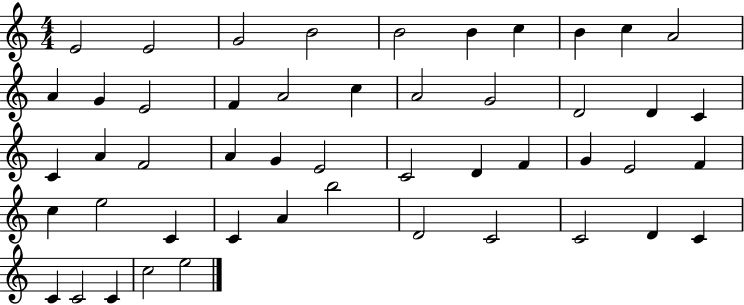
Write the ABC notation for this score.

X:1
T:
M:4/4
L:1/8
K:C
E4 E4 | G4 B4 | B4 B2 c2 | B2 c2 A4 |
A2 G2 E4 | F2 A4 c2 | A4 G4 | D4 D2 C2 |
C2 A2 F4 | A2 G2 E4 | C4 D2 F2 | G2 E4 F2 |
c2 e4 C2 | C2 A2 b4 | D4 C4 | C4 D2 C2 |
C2 C4 C2 | c4 e4 |]